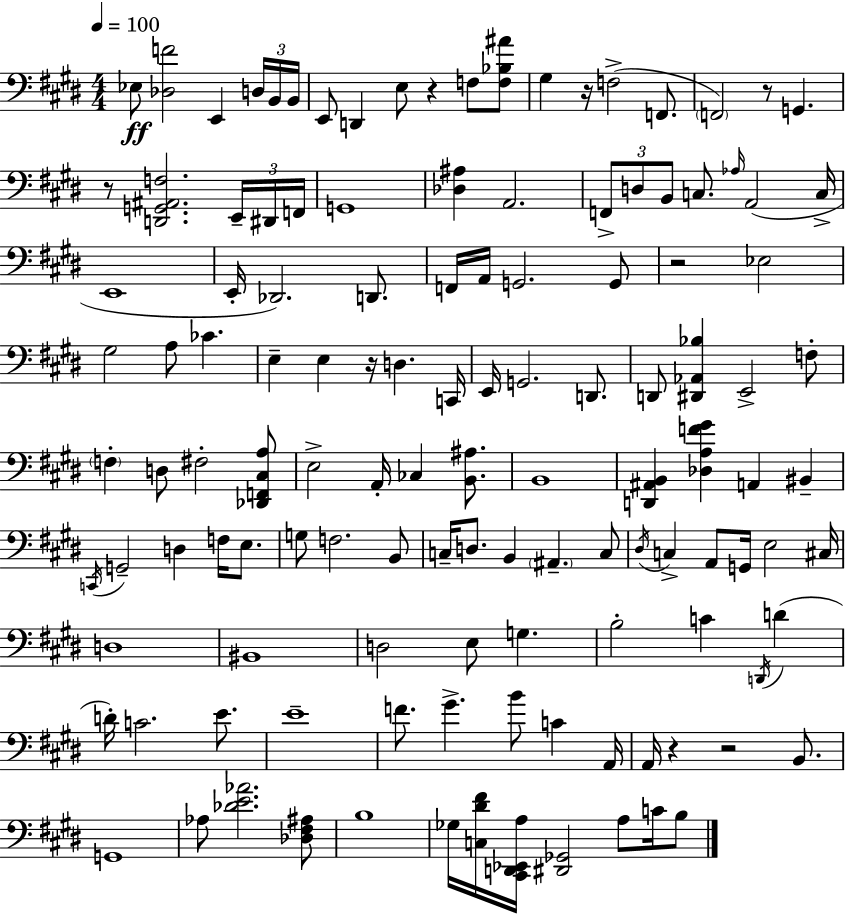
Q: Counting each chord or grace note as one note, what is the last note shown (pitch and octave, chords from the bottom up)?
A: B3